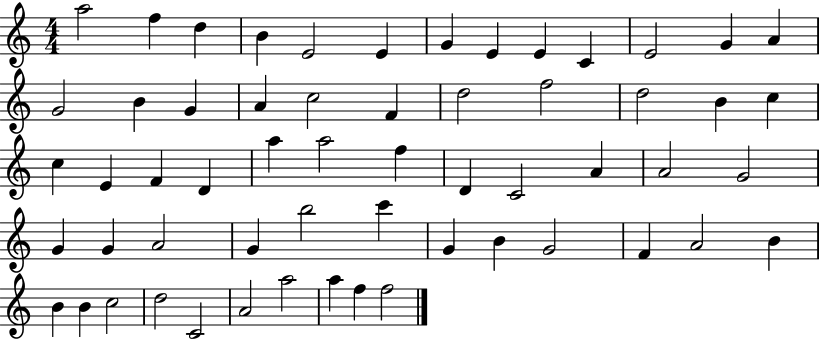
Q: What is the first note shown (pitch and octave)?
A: A5